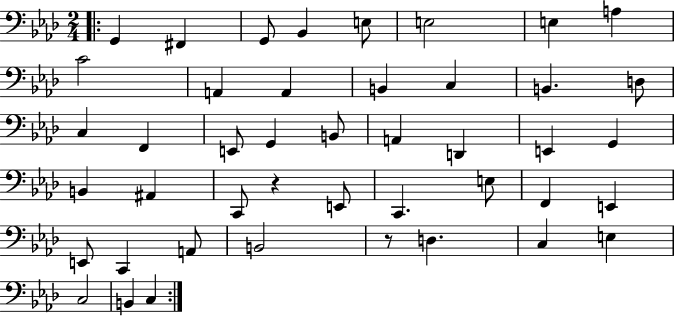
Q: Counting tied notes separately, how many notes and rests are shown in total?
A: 44